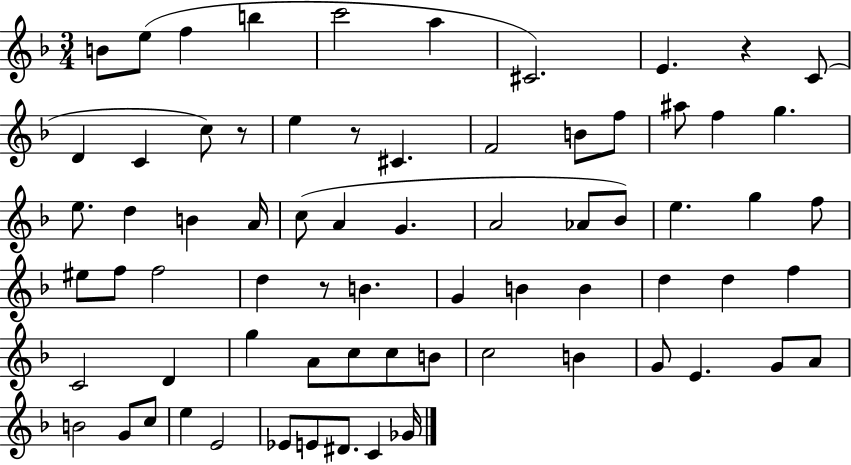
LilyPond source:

{
  \clef treble
  \numericTimeSignature
  \time 3/4
  \key f \major
  b'8 e''8( f''4 b''4 | c'''2 a''4 | cis'2.) | e'4. r4 c'8( | \break d'4 c'4 c''8) r8 | e''4 r8 cis'4. | f'2 b'8 f''8 | ais''8 f''4 g''4. | \break e''8. d''4 b'4 a'16 | c''8( a'4 g'4. | a'2 aes'8 bes'8) | e''4. g''4 f''8 | \break eis''8 f''8 f''2 | d''4 r8 b'4. | g'4 b'4 b'4 | d''4 d''4 f''4 | \break c'2 d'4 | g''4 a'8 c''8 c''8 b'8 | c''2 b'4 | g'8 e'4. g'8 a'8 | \break b'2 g'8 c''8 | e''4 e'2 | ees'8 e'8 dis'8. c'4 ges'16 | \bar "|."
}